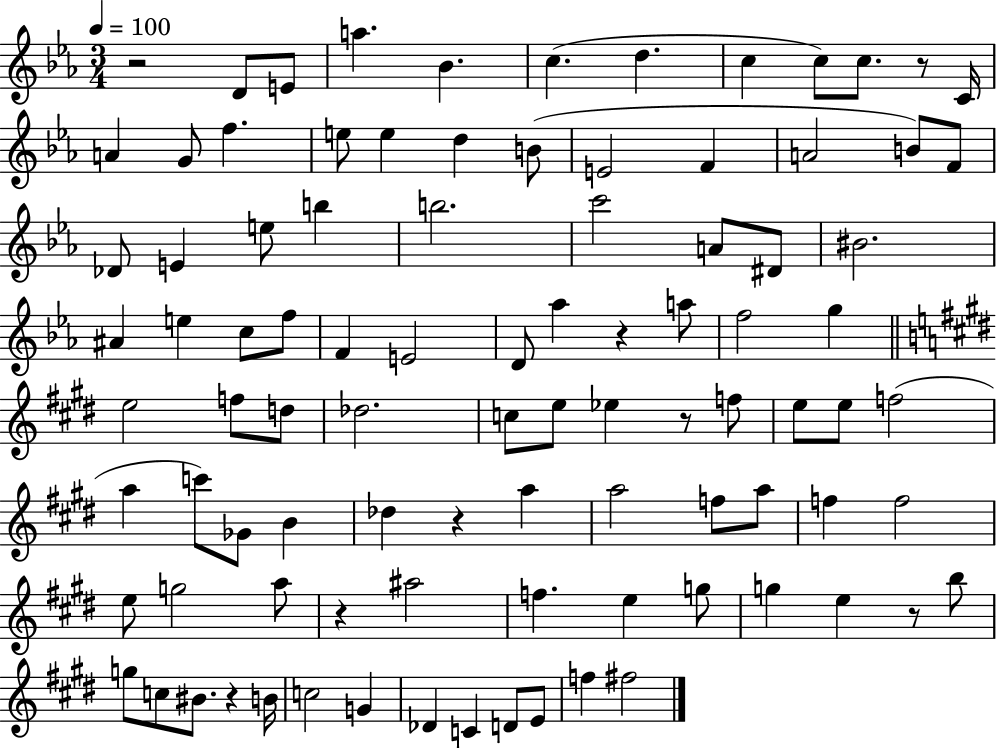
R/h D4/e E4/e A5/q. Bb4/q. C5/q. D5/q. C5/q C5/e C5/e. R/e C4/s A4/q G4/e F5/q. E5/e E5/q D5/q B4/e E4/h F4/q A4/h B4/e F4/e Db4/e E4/q E5/e B5/q B5/h. C6/h A4/e D#4/e B#4/h. A#4/q E5/q C5/e F5/e F4/q E4/h D4/e Ab5/q R/q A5/e F5/h G5/q E5/h F5/e D5/e Db5/h. C5/e E5/e Eb5/q R/e F5/e E5/e E5/e F5/h A5/q C6/e Gb4/e B4/q Db5/q R/q A5/q A5/h F5/e A5/e F5/q F5/h E5/e G5/h A5/e R/q A#5/h F5/q. E5/q G5/e G5/q E5/q R/e B5/e G5/e C5/e B#4/e. R/q B4/s C5/h G4/q Db4/q C4/q D4/e E4/e F5/q F#5/h